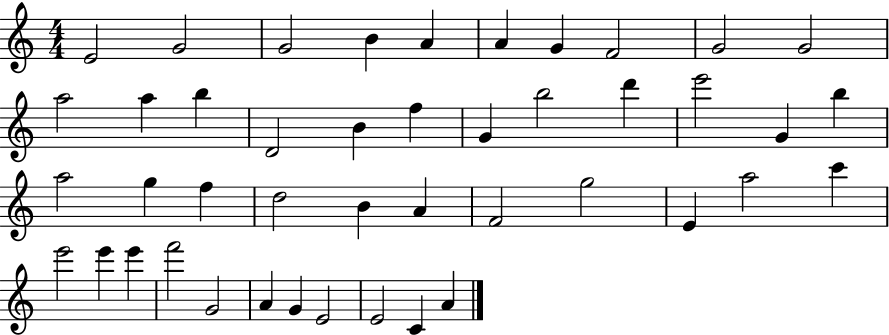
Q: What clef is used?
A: treble